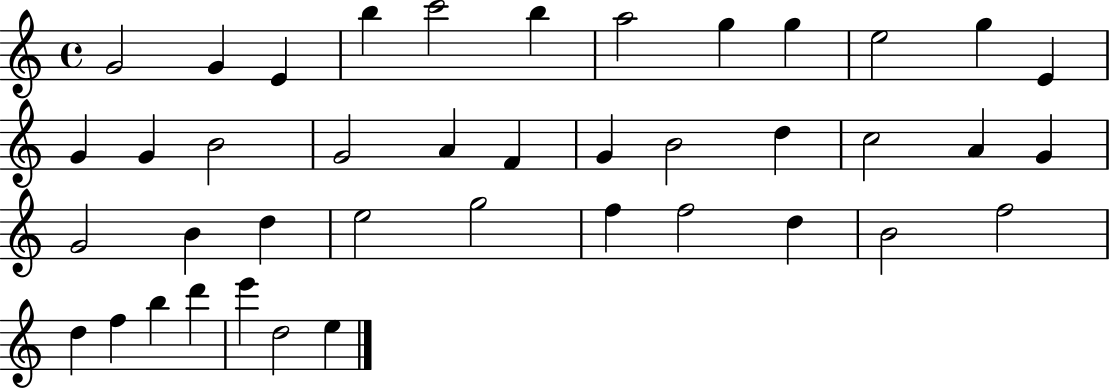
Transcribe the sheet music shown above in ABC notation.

X:1
T:
M:C
L:1/8
K:C
G4 G2 E2 | b2 c'4 b2 | a4 g2 g2 | e4 g2 E2 |
G2 G2 B4 | G4 A2 F2 | G2 B4 d2 | c4 A2 G2 |
G4 B2 d2 | e4 g4 | f2 f4 d2 | B4 f4 |
d2 f2 b2 d'2 | e'2 d4 e2 |]